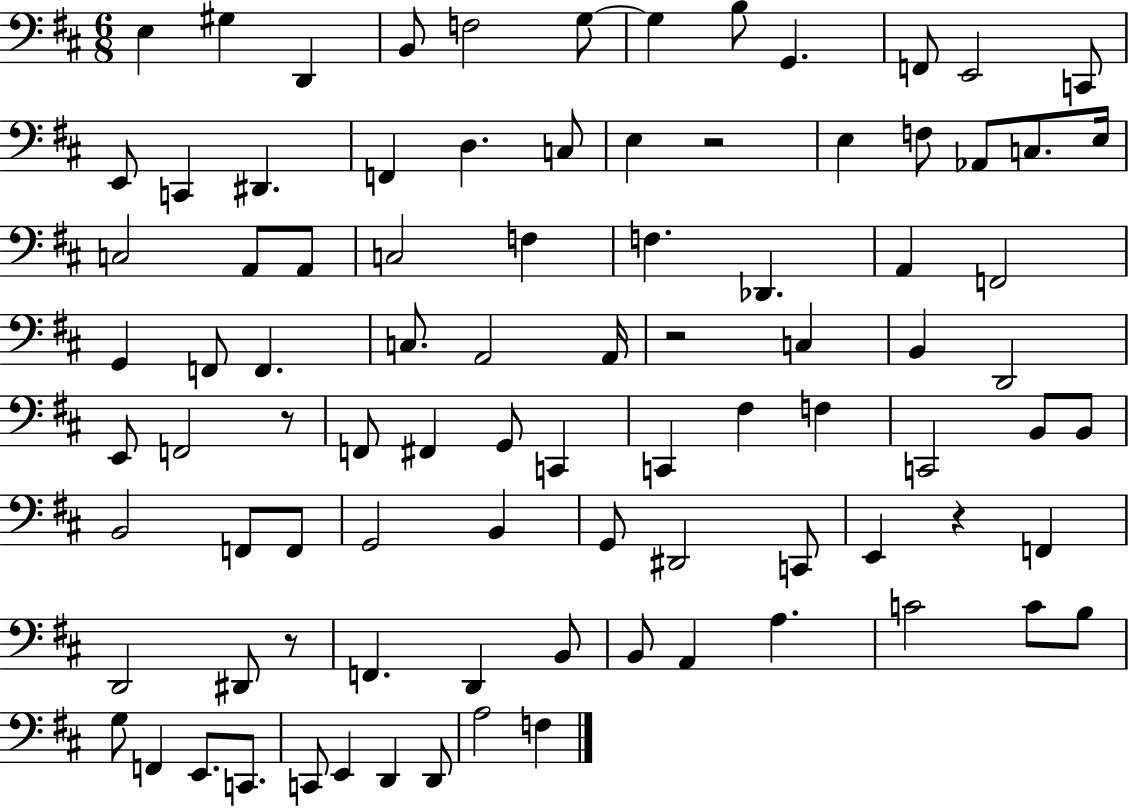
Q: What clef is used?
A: bass